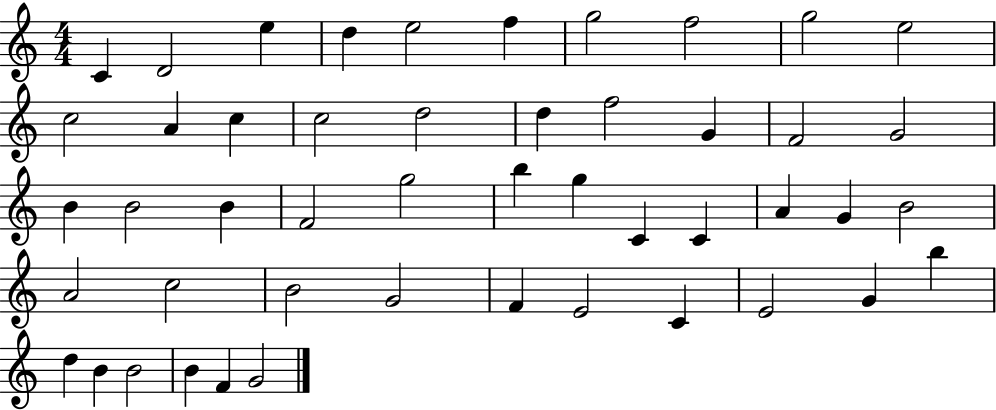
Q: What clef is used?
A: treble